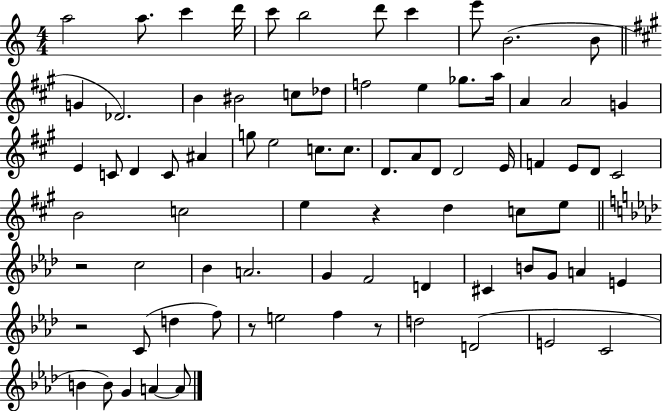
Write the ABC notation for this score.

X:1
T:
M:4/4
L:1/8
K:C
a4 a3/2 c'2 d'/2 | c' b4 d' c'2 | e' (B6 B ||
K:A
=G2 _D6) | B2 ^B4 =c _d | =f4 e2 _g3/2 a/2 | A2 A4 =G2 |
E2 =C D2 =C ^A2 | =g e4 =c3/2 =c3/2 | D3/2 A D D4 E/2 | =F2 E D C4 |
B4 =c4 | e2 z2 d2 =c e ||
K:Ab
z4 c4 | B2 =A6 | G2 F4 =D2 | ^C2 =B G =A2 =E2 |
z4 (C =d2 f) | z =e4 f2 z | =d4 (=D4 | =E4 C4 |
=B2 =B) G2 =A2- =A |]